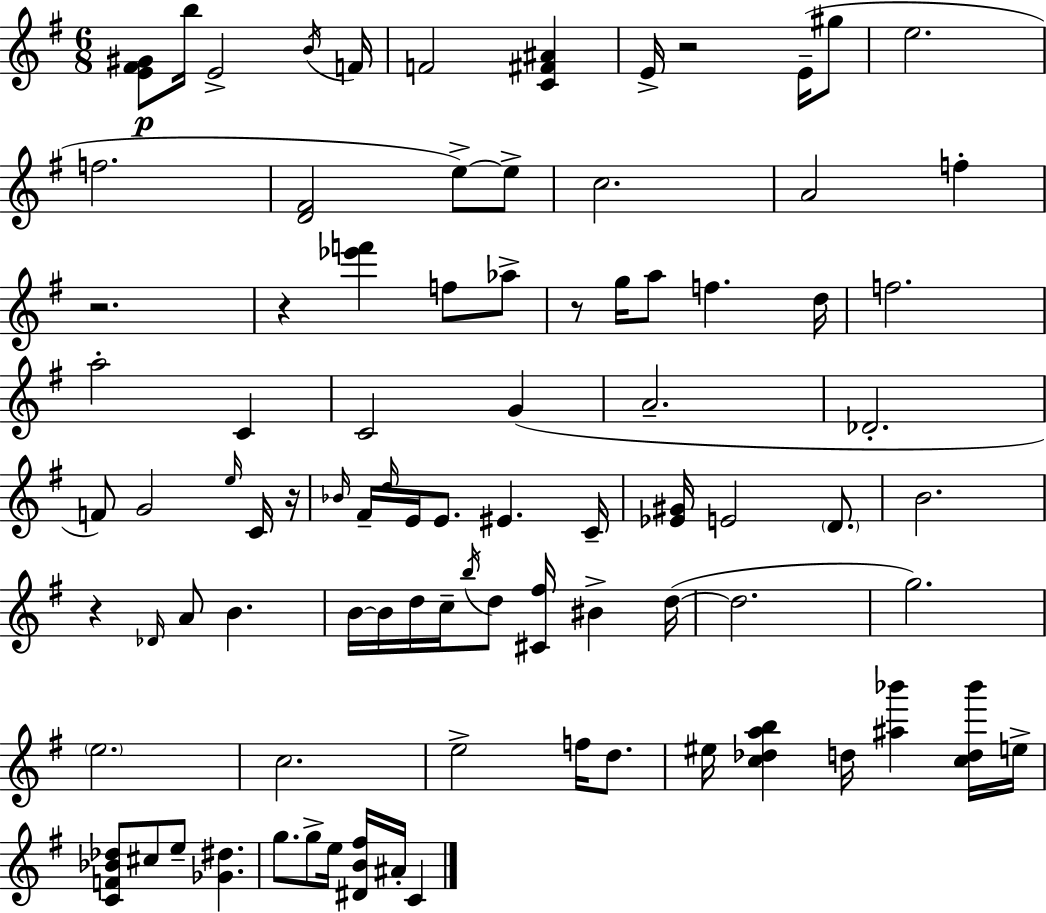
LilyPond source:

{
  \clef treble
  \numericTimeSignature
  \time 6/8
  \key e \minor
  <e' fis' gis'>8\p b''16 e'2-> \acciaccatura { b'16 } f'16 | f'2 <c' fis' ais'>4 | e'16-> r2 e'16--( gis''8 | e''2. | \break f''2. | <d' fis'>2 e''8->~) e''8-> | c''2. | a'2 f''4-. | \break r2. | r4 <ees''' f'''>4 f''8 aes''8-> | r8 g''16 a''8 f''4. d''16 | f''2. | \break a''2-. c'4 | c'2 g'4( | a'2.-- | des'2.-. | \break f'8) g'2 \grace { e''16 } c'16 r16 | \grace { bes'16 } fis'16-- \grace { d''16 } e'16 e'8. eis'4. c'16-- | <ees' gis'>16 e'2 \parenthesize d'8. | b'2. | \break r4 \grace { des'16 } a'8 b'4. | b'16~ b'16 d''16 c''16-- \acciaccatura { b''16 } d''8 <cis' fis''>16 bis'4-> d''16~( | d''2. | g''2.) | \break \parenthesize e''2. | c''2. | e''2-> f''16 d''8. | eis''16 <c'' des'' a'' b''>4 d''16 <ais'' bes'''>4 <c'' d'' bes'''>16 e''16-> | \break <c' f' bes' des''>8 cis''8 e''8-- <ges' dis''>4. | g''8. g''8-> e''16 <dis' b' fis''>16 ais'16-. c'4 | \bar "|."
}